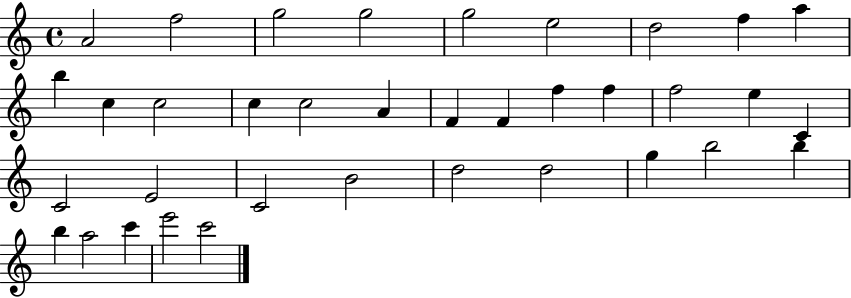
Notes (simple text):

A4/h F5/h G5/h G5/h G5/h E5/h D5/h F5/q A5/q B5/q C5/q C5/h C5/q C5/h A4/q F4/q F4/q F5/q F5/q F5/h E5/q C4/q C4/h E4/h C4/h B4/h D5/h D5/h G5/q B5/h B5/q B5/q A5/h C6/q E6/h C6/h